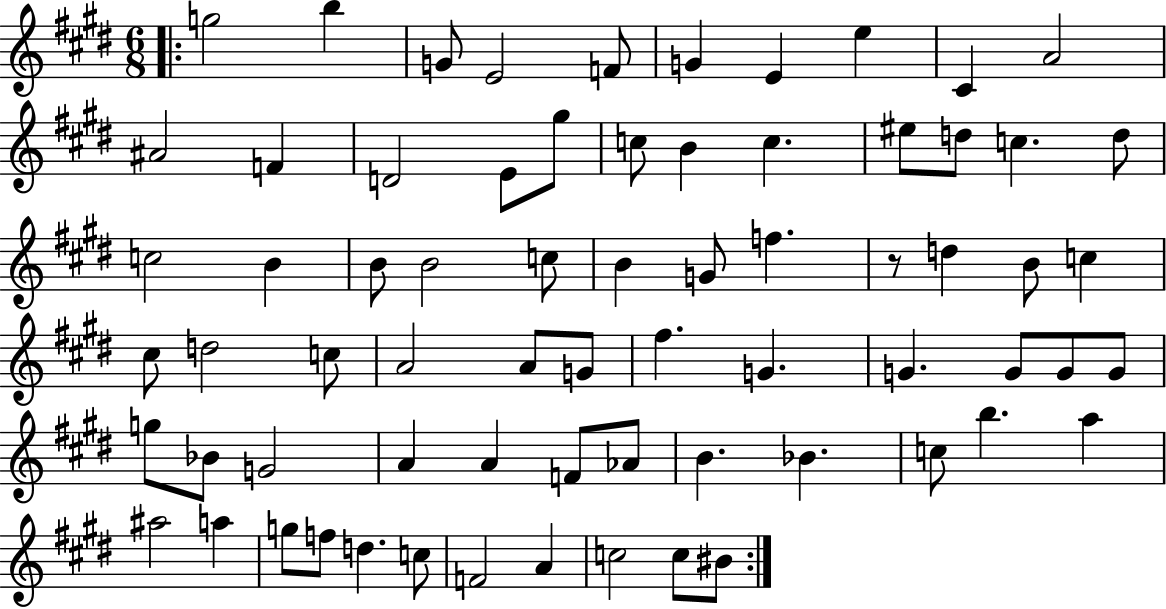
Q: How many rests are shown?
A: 1